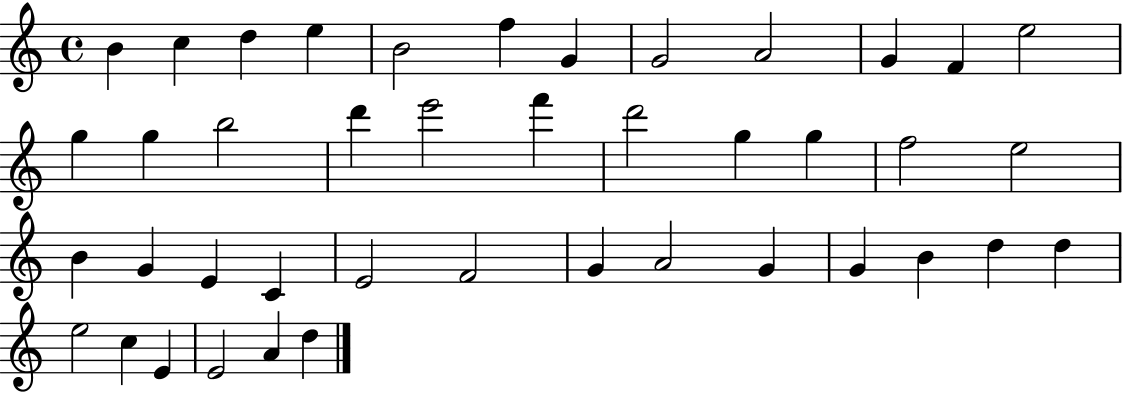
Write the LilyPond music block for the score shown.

{
  \clef treble
  \time 4/4
  \defaultTimeSignature
  \key c \major
  b'4 c''4 d''4 e''4 | b'2 f''4 g'4 | g'2 a'2 | g'4 f'4 e''2 | \break g''4 g''4 b''2 | d'''4 e'''2 f'''4 | d'''2 g''4 g''4 | f''2 e''2 | \break b'4 g'4 e'4 c'4 | e'2 f'2 | g'4 a'2 g'4 | g'4 b'4 d''4 d''4 | \break e''2 c''4 e'4 | e'2 a'4 d''4 | \bar "|."
}